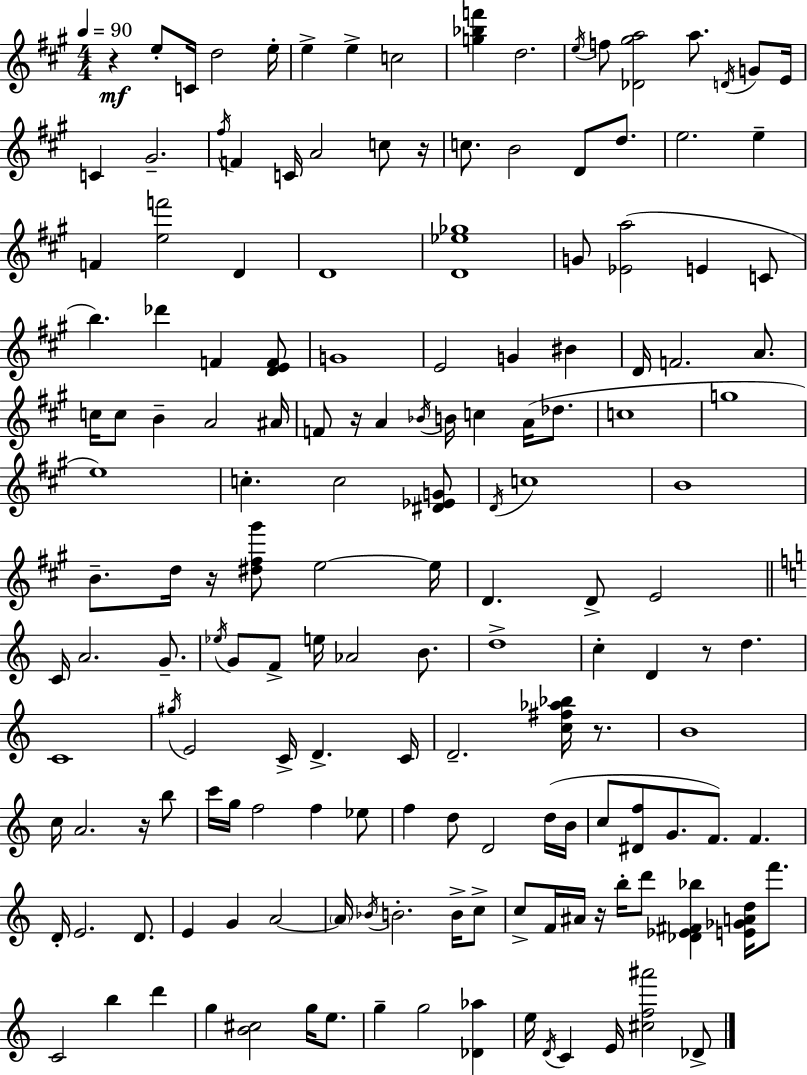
X:1
T:
M:4/4
L:1/8
Q:1/4=90
K:A
!mf!z2 .e =C/2 d4 .e/2 | !accent!e2 !accent!e2 =c4 | [=g_b=f']2 d6 | {/e/2} =f [_Dga]4 a3/2 {/=D/2} =G E/2 |
=C2 !tenuto!G6 | {/f/2} =F2 =C/2 A4 =c z/2 | =c3/2 B4 D d3/2 | e6 !tenuto!e2 |
=F2 [e=f']4 D2 | D8 | [D_e_g]8 | =G ([_Ea]4 =E2 =C |
b3) _d'2 =F2 [=DE=F] | =G8 | E4 =G2 ^B2 | D/2 =F6 A3/2 |
=c/2 =c !tenuto!B2 A4 ^A/2 | =F z/2 A2 {/_B/2} =B/2 =c2 (A/2 _d3/2 | =c8 | =g8 |
e8) | .=c3 =c4 [^D_E=G] | {/D/2} =c8 | B8 |
!tenuto!B3/2 d/2 z/2 [^dfg'] e4- e/2 | D3 !accent!D E4 ||
K:C
C/2 A6 !tenuto!G3/2 | {/_e/2} G !accent!F =e/2 _A4 B3/2 | !accent!d8 | .c2 D2 z d3 |
C8 | {/^g/2} E4 !accent!C/2 !accent!D3 C/2 | !tenuto!D6 [c^f_a_b]/2 z3/2 | B8 |
c/2 A6 z/2 b | c'/2 g/2 f4 f2 _e | f2 d D4 (d/2 B/2 | c [^Df] G3/2 F3/2) F3 |
.D/2 E6 D3/2 | E2 G2 A4- | A/2 {/_B/2} .=B6 !accent!=B/2 !accent!c | !accent!c F/2 ^A/2 z/2 .b/2 d' [_D_E^F_b]2 [=E_G=A=d]/2 =f'3/2 |
C4 b2 d'2 | g2 [B^c]4 g/2 e3/2 | !tenuto!g2 g4 [_D_a]2 | e/2 {/D/2} C2 E/2 [^cf^a']4 !accent!_D |]